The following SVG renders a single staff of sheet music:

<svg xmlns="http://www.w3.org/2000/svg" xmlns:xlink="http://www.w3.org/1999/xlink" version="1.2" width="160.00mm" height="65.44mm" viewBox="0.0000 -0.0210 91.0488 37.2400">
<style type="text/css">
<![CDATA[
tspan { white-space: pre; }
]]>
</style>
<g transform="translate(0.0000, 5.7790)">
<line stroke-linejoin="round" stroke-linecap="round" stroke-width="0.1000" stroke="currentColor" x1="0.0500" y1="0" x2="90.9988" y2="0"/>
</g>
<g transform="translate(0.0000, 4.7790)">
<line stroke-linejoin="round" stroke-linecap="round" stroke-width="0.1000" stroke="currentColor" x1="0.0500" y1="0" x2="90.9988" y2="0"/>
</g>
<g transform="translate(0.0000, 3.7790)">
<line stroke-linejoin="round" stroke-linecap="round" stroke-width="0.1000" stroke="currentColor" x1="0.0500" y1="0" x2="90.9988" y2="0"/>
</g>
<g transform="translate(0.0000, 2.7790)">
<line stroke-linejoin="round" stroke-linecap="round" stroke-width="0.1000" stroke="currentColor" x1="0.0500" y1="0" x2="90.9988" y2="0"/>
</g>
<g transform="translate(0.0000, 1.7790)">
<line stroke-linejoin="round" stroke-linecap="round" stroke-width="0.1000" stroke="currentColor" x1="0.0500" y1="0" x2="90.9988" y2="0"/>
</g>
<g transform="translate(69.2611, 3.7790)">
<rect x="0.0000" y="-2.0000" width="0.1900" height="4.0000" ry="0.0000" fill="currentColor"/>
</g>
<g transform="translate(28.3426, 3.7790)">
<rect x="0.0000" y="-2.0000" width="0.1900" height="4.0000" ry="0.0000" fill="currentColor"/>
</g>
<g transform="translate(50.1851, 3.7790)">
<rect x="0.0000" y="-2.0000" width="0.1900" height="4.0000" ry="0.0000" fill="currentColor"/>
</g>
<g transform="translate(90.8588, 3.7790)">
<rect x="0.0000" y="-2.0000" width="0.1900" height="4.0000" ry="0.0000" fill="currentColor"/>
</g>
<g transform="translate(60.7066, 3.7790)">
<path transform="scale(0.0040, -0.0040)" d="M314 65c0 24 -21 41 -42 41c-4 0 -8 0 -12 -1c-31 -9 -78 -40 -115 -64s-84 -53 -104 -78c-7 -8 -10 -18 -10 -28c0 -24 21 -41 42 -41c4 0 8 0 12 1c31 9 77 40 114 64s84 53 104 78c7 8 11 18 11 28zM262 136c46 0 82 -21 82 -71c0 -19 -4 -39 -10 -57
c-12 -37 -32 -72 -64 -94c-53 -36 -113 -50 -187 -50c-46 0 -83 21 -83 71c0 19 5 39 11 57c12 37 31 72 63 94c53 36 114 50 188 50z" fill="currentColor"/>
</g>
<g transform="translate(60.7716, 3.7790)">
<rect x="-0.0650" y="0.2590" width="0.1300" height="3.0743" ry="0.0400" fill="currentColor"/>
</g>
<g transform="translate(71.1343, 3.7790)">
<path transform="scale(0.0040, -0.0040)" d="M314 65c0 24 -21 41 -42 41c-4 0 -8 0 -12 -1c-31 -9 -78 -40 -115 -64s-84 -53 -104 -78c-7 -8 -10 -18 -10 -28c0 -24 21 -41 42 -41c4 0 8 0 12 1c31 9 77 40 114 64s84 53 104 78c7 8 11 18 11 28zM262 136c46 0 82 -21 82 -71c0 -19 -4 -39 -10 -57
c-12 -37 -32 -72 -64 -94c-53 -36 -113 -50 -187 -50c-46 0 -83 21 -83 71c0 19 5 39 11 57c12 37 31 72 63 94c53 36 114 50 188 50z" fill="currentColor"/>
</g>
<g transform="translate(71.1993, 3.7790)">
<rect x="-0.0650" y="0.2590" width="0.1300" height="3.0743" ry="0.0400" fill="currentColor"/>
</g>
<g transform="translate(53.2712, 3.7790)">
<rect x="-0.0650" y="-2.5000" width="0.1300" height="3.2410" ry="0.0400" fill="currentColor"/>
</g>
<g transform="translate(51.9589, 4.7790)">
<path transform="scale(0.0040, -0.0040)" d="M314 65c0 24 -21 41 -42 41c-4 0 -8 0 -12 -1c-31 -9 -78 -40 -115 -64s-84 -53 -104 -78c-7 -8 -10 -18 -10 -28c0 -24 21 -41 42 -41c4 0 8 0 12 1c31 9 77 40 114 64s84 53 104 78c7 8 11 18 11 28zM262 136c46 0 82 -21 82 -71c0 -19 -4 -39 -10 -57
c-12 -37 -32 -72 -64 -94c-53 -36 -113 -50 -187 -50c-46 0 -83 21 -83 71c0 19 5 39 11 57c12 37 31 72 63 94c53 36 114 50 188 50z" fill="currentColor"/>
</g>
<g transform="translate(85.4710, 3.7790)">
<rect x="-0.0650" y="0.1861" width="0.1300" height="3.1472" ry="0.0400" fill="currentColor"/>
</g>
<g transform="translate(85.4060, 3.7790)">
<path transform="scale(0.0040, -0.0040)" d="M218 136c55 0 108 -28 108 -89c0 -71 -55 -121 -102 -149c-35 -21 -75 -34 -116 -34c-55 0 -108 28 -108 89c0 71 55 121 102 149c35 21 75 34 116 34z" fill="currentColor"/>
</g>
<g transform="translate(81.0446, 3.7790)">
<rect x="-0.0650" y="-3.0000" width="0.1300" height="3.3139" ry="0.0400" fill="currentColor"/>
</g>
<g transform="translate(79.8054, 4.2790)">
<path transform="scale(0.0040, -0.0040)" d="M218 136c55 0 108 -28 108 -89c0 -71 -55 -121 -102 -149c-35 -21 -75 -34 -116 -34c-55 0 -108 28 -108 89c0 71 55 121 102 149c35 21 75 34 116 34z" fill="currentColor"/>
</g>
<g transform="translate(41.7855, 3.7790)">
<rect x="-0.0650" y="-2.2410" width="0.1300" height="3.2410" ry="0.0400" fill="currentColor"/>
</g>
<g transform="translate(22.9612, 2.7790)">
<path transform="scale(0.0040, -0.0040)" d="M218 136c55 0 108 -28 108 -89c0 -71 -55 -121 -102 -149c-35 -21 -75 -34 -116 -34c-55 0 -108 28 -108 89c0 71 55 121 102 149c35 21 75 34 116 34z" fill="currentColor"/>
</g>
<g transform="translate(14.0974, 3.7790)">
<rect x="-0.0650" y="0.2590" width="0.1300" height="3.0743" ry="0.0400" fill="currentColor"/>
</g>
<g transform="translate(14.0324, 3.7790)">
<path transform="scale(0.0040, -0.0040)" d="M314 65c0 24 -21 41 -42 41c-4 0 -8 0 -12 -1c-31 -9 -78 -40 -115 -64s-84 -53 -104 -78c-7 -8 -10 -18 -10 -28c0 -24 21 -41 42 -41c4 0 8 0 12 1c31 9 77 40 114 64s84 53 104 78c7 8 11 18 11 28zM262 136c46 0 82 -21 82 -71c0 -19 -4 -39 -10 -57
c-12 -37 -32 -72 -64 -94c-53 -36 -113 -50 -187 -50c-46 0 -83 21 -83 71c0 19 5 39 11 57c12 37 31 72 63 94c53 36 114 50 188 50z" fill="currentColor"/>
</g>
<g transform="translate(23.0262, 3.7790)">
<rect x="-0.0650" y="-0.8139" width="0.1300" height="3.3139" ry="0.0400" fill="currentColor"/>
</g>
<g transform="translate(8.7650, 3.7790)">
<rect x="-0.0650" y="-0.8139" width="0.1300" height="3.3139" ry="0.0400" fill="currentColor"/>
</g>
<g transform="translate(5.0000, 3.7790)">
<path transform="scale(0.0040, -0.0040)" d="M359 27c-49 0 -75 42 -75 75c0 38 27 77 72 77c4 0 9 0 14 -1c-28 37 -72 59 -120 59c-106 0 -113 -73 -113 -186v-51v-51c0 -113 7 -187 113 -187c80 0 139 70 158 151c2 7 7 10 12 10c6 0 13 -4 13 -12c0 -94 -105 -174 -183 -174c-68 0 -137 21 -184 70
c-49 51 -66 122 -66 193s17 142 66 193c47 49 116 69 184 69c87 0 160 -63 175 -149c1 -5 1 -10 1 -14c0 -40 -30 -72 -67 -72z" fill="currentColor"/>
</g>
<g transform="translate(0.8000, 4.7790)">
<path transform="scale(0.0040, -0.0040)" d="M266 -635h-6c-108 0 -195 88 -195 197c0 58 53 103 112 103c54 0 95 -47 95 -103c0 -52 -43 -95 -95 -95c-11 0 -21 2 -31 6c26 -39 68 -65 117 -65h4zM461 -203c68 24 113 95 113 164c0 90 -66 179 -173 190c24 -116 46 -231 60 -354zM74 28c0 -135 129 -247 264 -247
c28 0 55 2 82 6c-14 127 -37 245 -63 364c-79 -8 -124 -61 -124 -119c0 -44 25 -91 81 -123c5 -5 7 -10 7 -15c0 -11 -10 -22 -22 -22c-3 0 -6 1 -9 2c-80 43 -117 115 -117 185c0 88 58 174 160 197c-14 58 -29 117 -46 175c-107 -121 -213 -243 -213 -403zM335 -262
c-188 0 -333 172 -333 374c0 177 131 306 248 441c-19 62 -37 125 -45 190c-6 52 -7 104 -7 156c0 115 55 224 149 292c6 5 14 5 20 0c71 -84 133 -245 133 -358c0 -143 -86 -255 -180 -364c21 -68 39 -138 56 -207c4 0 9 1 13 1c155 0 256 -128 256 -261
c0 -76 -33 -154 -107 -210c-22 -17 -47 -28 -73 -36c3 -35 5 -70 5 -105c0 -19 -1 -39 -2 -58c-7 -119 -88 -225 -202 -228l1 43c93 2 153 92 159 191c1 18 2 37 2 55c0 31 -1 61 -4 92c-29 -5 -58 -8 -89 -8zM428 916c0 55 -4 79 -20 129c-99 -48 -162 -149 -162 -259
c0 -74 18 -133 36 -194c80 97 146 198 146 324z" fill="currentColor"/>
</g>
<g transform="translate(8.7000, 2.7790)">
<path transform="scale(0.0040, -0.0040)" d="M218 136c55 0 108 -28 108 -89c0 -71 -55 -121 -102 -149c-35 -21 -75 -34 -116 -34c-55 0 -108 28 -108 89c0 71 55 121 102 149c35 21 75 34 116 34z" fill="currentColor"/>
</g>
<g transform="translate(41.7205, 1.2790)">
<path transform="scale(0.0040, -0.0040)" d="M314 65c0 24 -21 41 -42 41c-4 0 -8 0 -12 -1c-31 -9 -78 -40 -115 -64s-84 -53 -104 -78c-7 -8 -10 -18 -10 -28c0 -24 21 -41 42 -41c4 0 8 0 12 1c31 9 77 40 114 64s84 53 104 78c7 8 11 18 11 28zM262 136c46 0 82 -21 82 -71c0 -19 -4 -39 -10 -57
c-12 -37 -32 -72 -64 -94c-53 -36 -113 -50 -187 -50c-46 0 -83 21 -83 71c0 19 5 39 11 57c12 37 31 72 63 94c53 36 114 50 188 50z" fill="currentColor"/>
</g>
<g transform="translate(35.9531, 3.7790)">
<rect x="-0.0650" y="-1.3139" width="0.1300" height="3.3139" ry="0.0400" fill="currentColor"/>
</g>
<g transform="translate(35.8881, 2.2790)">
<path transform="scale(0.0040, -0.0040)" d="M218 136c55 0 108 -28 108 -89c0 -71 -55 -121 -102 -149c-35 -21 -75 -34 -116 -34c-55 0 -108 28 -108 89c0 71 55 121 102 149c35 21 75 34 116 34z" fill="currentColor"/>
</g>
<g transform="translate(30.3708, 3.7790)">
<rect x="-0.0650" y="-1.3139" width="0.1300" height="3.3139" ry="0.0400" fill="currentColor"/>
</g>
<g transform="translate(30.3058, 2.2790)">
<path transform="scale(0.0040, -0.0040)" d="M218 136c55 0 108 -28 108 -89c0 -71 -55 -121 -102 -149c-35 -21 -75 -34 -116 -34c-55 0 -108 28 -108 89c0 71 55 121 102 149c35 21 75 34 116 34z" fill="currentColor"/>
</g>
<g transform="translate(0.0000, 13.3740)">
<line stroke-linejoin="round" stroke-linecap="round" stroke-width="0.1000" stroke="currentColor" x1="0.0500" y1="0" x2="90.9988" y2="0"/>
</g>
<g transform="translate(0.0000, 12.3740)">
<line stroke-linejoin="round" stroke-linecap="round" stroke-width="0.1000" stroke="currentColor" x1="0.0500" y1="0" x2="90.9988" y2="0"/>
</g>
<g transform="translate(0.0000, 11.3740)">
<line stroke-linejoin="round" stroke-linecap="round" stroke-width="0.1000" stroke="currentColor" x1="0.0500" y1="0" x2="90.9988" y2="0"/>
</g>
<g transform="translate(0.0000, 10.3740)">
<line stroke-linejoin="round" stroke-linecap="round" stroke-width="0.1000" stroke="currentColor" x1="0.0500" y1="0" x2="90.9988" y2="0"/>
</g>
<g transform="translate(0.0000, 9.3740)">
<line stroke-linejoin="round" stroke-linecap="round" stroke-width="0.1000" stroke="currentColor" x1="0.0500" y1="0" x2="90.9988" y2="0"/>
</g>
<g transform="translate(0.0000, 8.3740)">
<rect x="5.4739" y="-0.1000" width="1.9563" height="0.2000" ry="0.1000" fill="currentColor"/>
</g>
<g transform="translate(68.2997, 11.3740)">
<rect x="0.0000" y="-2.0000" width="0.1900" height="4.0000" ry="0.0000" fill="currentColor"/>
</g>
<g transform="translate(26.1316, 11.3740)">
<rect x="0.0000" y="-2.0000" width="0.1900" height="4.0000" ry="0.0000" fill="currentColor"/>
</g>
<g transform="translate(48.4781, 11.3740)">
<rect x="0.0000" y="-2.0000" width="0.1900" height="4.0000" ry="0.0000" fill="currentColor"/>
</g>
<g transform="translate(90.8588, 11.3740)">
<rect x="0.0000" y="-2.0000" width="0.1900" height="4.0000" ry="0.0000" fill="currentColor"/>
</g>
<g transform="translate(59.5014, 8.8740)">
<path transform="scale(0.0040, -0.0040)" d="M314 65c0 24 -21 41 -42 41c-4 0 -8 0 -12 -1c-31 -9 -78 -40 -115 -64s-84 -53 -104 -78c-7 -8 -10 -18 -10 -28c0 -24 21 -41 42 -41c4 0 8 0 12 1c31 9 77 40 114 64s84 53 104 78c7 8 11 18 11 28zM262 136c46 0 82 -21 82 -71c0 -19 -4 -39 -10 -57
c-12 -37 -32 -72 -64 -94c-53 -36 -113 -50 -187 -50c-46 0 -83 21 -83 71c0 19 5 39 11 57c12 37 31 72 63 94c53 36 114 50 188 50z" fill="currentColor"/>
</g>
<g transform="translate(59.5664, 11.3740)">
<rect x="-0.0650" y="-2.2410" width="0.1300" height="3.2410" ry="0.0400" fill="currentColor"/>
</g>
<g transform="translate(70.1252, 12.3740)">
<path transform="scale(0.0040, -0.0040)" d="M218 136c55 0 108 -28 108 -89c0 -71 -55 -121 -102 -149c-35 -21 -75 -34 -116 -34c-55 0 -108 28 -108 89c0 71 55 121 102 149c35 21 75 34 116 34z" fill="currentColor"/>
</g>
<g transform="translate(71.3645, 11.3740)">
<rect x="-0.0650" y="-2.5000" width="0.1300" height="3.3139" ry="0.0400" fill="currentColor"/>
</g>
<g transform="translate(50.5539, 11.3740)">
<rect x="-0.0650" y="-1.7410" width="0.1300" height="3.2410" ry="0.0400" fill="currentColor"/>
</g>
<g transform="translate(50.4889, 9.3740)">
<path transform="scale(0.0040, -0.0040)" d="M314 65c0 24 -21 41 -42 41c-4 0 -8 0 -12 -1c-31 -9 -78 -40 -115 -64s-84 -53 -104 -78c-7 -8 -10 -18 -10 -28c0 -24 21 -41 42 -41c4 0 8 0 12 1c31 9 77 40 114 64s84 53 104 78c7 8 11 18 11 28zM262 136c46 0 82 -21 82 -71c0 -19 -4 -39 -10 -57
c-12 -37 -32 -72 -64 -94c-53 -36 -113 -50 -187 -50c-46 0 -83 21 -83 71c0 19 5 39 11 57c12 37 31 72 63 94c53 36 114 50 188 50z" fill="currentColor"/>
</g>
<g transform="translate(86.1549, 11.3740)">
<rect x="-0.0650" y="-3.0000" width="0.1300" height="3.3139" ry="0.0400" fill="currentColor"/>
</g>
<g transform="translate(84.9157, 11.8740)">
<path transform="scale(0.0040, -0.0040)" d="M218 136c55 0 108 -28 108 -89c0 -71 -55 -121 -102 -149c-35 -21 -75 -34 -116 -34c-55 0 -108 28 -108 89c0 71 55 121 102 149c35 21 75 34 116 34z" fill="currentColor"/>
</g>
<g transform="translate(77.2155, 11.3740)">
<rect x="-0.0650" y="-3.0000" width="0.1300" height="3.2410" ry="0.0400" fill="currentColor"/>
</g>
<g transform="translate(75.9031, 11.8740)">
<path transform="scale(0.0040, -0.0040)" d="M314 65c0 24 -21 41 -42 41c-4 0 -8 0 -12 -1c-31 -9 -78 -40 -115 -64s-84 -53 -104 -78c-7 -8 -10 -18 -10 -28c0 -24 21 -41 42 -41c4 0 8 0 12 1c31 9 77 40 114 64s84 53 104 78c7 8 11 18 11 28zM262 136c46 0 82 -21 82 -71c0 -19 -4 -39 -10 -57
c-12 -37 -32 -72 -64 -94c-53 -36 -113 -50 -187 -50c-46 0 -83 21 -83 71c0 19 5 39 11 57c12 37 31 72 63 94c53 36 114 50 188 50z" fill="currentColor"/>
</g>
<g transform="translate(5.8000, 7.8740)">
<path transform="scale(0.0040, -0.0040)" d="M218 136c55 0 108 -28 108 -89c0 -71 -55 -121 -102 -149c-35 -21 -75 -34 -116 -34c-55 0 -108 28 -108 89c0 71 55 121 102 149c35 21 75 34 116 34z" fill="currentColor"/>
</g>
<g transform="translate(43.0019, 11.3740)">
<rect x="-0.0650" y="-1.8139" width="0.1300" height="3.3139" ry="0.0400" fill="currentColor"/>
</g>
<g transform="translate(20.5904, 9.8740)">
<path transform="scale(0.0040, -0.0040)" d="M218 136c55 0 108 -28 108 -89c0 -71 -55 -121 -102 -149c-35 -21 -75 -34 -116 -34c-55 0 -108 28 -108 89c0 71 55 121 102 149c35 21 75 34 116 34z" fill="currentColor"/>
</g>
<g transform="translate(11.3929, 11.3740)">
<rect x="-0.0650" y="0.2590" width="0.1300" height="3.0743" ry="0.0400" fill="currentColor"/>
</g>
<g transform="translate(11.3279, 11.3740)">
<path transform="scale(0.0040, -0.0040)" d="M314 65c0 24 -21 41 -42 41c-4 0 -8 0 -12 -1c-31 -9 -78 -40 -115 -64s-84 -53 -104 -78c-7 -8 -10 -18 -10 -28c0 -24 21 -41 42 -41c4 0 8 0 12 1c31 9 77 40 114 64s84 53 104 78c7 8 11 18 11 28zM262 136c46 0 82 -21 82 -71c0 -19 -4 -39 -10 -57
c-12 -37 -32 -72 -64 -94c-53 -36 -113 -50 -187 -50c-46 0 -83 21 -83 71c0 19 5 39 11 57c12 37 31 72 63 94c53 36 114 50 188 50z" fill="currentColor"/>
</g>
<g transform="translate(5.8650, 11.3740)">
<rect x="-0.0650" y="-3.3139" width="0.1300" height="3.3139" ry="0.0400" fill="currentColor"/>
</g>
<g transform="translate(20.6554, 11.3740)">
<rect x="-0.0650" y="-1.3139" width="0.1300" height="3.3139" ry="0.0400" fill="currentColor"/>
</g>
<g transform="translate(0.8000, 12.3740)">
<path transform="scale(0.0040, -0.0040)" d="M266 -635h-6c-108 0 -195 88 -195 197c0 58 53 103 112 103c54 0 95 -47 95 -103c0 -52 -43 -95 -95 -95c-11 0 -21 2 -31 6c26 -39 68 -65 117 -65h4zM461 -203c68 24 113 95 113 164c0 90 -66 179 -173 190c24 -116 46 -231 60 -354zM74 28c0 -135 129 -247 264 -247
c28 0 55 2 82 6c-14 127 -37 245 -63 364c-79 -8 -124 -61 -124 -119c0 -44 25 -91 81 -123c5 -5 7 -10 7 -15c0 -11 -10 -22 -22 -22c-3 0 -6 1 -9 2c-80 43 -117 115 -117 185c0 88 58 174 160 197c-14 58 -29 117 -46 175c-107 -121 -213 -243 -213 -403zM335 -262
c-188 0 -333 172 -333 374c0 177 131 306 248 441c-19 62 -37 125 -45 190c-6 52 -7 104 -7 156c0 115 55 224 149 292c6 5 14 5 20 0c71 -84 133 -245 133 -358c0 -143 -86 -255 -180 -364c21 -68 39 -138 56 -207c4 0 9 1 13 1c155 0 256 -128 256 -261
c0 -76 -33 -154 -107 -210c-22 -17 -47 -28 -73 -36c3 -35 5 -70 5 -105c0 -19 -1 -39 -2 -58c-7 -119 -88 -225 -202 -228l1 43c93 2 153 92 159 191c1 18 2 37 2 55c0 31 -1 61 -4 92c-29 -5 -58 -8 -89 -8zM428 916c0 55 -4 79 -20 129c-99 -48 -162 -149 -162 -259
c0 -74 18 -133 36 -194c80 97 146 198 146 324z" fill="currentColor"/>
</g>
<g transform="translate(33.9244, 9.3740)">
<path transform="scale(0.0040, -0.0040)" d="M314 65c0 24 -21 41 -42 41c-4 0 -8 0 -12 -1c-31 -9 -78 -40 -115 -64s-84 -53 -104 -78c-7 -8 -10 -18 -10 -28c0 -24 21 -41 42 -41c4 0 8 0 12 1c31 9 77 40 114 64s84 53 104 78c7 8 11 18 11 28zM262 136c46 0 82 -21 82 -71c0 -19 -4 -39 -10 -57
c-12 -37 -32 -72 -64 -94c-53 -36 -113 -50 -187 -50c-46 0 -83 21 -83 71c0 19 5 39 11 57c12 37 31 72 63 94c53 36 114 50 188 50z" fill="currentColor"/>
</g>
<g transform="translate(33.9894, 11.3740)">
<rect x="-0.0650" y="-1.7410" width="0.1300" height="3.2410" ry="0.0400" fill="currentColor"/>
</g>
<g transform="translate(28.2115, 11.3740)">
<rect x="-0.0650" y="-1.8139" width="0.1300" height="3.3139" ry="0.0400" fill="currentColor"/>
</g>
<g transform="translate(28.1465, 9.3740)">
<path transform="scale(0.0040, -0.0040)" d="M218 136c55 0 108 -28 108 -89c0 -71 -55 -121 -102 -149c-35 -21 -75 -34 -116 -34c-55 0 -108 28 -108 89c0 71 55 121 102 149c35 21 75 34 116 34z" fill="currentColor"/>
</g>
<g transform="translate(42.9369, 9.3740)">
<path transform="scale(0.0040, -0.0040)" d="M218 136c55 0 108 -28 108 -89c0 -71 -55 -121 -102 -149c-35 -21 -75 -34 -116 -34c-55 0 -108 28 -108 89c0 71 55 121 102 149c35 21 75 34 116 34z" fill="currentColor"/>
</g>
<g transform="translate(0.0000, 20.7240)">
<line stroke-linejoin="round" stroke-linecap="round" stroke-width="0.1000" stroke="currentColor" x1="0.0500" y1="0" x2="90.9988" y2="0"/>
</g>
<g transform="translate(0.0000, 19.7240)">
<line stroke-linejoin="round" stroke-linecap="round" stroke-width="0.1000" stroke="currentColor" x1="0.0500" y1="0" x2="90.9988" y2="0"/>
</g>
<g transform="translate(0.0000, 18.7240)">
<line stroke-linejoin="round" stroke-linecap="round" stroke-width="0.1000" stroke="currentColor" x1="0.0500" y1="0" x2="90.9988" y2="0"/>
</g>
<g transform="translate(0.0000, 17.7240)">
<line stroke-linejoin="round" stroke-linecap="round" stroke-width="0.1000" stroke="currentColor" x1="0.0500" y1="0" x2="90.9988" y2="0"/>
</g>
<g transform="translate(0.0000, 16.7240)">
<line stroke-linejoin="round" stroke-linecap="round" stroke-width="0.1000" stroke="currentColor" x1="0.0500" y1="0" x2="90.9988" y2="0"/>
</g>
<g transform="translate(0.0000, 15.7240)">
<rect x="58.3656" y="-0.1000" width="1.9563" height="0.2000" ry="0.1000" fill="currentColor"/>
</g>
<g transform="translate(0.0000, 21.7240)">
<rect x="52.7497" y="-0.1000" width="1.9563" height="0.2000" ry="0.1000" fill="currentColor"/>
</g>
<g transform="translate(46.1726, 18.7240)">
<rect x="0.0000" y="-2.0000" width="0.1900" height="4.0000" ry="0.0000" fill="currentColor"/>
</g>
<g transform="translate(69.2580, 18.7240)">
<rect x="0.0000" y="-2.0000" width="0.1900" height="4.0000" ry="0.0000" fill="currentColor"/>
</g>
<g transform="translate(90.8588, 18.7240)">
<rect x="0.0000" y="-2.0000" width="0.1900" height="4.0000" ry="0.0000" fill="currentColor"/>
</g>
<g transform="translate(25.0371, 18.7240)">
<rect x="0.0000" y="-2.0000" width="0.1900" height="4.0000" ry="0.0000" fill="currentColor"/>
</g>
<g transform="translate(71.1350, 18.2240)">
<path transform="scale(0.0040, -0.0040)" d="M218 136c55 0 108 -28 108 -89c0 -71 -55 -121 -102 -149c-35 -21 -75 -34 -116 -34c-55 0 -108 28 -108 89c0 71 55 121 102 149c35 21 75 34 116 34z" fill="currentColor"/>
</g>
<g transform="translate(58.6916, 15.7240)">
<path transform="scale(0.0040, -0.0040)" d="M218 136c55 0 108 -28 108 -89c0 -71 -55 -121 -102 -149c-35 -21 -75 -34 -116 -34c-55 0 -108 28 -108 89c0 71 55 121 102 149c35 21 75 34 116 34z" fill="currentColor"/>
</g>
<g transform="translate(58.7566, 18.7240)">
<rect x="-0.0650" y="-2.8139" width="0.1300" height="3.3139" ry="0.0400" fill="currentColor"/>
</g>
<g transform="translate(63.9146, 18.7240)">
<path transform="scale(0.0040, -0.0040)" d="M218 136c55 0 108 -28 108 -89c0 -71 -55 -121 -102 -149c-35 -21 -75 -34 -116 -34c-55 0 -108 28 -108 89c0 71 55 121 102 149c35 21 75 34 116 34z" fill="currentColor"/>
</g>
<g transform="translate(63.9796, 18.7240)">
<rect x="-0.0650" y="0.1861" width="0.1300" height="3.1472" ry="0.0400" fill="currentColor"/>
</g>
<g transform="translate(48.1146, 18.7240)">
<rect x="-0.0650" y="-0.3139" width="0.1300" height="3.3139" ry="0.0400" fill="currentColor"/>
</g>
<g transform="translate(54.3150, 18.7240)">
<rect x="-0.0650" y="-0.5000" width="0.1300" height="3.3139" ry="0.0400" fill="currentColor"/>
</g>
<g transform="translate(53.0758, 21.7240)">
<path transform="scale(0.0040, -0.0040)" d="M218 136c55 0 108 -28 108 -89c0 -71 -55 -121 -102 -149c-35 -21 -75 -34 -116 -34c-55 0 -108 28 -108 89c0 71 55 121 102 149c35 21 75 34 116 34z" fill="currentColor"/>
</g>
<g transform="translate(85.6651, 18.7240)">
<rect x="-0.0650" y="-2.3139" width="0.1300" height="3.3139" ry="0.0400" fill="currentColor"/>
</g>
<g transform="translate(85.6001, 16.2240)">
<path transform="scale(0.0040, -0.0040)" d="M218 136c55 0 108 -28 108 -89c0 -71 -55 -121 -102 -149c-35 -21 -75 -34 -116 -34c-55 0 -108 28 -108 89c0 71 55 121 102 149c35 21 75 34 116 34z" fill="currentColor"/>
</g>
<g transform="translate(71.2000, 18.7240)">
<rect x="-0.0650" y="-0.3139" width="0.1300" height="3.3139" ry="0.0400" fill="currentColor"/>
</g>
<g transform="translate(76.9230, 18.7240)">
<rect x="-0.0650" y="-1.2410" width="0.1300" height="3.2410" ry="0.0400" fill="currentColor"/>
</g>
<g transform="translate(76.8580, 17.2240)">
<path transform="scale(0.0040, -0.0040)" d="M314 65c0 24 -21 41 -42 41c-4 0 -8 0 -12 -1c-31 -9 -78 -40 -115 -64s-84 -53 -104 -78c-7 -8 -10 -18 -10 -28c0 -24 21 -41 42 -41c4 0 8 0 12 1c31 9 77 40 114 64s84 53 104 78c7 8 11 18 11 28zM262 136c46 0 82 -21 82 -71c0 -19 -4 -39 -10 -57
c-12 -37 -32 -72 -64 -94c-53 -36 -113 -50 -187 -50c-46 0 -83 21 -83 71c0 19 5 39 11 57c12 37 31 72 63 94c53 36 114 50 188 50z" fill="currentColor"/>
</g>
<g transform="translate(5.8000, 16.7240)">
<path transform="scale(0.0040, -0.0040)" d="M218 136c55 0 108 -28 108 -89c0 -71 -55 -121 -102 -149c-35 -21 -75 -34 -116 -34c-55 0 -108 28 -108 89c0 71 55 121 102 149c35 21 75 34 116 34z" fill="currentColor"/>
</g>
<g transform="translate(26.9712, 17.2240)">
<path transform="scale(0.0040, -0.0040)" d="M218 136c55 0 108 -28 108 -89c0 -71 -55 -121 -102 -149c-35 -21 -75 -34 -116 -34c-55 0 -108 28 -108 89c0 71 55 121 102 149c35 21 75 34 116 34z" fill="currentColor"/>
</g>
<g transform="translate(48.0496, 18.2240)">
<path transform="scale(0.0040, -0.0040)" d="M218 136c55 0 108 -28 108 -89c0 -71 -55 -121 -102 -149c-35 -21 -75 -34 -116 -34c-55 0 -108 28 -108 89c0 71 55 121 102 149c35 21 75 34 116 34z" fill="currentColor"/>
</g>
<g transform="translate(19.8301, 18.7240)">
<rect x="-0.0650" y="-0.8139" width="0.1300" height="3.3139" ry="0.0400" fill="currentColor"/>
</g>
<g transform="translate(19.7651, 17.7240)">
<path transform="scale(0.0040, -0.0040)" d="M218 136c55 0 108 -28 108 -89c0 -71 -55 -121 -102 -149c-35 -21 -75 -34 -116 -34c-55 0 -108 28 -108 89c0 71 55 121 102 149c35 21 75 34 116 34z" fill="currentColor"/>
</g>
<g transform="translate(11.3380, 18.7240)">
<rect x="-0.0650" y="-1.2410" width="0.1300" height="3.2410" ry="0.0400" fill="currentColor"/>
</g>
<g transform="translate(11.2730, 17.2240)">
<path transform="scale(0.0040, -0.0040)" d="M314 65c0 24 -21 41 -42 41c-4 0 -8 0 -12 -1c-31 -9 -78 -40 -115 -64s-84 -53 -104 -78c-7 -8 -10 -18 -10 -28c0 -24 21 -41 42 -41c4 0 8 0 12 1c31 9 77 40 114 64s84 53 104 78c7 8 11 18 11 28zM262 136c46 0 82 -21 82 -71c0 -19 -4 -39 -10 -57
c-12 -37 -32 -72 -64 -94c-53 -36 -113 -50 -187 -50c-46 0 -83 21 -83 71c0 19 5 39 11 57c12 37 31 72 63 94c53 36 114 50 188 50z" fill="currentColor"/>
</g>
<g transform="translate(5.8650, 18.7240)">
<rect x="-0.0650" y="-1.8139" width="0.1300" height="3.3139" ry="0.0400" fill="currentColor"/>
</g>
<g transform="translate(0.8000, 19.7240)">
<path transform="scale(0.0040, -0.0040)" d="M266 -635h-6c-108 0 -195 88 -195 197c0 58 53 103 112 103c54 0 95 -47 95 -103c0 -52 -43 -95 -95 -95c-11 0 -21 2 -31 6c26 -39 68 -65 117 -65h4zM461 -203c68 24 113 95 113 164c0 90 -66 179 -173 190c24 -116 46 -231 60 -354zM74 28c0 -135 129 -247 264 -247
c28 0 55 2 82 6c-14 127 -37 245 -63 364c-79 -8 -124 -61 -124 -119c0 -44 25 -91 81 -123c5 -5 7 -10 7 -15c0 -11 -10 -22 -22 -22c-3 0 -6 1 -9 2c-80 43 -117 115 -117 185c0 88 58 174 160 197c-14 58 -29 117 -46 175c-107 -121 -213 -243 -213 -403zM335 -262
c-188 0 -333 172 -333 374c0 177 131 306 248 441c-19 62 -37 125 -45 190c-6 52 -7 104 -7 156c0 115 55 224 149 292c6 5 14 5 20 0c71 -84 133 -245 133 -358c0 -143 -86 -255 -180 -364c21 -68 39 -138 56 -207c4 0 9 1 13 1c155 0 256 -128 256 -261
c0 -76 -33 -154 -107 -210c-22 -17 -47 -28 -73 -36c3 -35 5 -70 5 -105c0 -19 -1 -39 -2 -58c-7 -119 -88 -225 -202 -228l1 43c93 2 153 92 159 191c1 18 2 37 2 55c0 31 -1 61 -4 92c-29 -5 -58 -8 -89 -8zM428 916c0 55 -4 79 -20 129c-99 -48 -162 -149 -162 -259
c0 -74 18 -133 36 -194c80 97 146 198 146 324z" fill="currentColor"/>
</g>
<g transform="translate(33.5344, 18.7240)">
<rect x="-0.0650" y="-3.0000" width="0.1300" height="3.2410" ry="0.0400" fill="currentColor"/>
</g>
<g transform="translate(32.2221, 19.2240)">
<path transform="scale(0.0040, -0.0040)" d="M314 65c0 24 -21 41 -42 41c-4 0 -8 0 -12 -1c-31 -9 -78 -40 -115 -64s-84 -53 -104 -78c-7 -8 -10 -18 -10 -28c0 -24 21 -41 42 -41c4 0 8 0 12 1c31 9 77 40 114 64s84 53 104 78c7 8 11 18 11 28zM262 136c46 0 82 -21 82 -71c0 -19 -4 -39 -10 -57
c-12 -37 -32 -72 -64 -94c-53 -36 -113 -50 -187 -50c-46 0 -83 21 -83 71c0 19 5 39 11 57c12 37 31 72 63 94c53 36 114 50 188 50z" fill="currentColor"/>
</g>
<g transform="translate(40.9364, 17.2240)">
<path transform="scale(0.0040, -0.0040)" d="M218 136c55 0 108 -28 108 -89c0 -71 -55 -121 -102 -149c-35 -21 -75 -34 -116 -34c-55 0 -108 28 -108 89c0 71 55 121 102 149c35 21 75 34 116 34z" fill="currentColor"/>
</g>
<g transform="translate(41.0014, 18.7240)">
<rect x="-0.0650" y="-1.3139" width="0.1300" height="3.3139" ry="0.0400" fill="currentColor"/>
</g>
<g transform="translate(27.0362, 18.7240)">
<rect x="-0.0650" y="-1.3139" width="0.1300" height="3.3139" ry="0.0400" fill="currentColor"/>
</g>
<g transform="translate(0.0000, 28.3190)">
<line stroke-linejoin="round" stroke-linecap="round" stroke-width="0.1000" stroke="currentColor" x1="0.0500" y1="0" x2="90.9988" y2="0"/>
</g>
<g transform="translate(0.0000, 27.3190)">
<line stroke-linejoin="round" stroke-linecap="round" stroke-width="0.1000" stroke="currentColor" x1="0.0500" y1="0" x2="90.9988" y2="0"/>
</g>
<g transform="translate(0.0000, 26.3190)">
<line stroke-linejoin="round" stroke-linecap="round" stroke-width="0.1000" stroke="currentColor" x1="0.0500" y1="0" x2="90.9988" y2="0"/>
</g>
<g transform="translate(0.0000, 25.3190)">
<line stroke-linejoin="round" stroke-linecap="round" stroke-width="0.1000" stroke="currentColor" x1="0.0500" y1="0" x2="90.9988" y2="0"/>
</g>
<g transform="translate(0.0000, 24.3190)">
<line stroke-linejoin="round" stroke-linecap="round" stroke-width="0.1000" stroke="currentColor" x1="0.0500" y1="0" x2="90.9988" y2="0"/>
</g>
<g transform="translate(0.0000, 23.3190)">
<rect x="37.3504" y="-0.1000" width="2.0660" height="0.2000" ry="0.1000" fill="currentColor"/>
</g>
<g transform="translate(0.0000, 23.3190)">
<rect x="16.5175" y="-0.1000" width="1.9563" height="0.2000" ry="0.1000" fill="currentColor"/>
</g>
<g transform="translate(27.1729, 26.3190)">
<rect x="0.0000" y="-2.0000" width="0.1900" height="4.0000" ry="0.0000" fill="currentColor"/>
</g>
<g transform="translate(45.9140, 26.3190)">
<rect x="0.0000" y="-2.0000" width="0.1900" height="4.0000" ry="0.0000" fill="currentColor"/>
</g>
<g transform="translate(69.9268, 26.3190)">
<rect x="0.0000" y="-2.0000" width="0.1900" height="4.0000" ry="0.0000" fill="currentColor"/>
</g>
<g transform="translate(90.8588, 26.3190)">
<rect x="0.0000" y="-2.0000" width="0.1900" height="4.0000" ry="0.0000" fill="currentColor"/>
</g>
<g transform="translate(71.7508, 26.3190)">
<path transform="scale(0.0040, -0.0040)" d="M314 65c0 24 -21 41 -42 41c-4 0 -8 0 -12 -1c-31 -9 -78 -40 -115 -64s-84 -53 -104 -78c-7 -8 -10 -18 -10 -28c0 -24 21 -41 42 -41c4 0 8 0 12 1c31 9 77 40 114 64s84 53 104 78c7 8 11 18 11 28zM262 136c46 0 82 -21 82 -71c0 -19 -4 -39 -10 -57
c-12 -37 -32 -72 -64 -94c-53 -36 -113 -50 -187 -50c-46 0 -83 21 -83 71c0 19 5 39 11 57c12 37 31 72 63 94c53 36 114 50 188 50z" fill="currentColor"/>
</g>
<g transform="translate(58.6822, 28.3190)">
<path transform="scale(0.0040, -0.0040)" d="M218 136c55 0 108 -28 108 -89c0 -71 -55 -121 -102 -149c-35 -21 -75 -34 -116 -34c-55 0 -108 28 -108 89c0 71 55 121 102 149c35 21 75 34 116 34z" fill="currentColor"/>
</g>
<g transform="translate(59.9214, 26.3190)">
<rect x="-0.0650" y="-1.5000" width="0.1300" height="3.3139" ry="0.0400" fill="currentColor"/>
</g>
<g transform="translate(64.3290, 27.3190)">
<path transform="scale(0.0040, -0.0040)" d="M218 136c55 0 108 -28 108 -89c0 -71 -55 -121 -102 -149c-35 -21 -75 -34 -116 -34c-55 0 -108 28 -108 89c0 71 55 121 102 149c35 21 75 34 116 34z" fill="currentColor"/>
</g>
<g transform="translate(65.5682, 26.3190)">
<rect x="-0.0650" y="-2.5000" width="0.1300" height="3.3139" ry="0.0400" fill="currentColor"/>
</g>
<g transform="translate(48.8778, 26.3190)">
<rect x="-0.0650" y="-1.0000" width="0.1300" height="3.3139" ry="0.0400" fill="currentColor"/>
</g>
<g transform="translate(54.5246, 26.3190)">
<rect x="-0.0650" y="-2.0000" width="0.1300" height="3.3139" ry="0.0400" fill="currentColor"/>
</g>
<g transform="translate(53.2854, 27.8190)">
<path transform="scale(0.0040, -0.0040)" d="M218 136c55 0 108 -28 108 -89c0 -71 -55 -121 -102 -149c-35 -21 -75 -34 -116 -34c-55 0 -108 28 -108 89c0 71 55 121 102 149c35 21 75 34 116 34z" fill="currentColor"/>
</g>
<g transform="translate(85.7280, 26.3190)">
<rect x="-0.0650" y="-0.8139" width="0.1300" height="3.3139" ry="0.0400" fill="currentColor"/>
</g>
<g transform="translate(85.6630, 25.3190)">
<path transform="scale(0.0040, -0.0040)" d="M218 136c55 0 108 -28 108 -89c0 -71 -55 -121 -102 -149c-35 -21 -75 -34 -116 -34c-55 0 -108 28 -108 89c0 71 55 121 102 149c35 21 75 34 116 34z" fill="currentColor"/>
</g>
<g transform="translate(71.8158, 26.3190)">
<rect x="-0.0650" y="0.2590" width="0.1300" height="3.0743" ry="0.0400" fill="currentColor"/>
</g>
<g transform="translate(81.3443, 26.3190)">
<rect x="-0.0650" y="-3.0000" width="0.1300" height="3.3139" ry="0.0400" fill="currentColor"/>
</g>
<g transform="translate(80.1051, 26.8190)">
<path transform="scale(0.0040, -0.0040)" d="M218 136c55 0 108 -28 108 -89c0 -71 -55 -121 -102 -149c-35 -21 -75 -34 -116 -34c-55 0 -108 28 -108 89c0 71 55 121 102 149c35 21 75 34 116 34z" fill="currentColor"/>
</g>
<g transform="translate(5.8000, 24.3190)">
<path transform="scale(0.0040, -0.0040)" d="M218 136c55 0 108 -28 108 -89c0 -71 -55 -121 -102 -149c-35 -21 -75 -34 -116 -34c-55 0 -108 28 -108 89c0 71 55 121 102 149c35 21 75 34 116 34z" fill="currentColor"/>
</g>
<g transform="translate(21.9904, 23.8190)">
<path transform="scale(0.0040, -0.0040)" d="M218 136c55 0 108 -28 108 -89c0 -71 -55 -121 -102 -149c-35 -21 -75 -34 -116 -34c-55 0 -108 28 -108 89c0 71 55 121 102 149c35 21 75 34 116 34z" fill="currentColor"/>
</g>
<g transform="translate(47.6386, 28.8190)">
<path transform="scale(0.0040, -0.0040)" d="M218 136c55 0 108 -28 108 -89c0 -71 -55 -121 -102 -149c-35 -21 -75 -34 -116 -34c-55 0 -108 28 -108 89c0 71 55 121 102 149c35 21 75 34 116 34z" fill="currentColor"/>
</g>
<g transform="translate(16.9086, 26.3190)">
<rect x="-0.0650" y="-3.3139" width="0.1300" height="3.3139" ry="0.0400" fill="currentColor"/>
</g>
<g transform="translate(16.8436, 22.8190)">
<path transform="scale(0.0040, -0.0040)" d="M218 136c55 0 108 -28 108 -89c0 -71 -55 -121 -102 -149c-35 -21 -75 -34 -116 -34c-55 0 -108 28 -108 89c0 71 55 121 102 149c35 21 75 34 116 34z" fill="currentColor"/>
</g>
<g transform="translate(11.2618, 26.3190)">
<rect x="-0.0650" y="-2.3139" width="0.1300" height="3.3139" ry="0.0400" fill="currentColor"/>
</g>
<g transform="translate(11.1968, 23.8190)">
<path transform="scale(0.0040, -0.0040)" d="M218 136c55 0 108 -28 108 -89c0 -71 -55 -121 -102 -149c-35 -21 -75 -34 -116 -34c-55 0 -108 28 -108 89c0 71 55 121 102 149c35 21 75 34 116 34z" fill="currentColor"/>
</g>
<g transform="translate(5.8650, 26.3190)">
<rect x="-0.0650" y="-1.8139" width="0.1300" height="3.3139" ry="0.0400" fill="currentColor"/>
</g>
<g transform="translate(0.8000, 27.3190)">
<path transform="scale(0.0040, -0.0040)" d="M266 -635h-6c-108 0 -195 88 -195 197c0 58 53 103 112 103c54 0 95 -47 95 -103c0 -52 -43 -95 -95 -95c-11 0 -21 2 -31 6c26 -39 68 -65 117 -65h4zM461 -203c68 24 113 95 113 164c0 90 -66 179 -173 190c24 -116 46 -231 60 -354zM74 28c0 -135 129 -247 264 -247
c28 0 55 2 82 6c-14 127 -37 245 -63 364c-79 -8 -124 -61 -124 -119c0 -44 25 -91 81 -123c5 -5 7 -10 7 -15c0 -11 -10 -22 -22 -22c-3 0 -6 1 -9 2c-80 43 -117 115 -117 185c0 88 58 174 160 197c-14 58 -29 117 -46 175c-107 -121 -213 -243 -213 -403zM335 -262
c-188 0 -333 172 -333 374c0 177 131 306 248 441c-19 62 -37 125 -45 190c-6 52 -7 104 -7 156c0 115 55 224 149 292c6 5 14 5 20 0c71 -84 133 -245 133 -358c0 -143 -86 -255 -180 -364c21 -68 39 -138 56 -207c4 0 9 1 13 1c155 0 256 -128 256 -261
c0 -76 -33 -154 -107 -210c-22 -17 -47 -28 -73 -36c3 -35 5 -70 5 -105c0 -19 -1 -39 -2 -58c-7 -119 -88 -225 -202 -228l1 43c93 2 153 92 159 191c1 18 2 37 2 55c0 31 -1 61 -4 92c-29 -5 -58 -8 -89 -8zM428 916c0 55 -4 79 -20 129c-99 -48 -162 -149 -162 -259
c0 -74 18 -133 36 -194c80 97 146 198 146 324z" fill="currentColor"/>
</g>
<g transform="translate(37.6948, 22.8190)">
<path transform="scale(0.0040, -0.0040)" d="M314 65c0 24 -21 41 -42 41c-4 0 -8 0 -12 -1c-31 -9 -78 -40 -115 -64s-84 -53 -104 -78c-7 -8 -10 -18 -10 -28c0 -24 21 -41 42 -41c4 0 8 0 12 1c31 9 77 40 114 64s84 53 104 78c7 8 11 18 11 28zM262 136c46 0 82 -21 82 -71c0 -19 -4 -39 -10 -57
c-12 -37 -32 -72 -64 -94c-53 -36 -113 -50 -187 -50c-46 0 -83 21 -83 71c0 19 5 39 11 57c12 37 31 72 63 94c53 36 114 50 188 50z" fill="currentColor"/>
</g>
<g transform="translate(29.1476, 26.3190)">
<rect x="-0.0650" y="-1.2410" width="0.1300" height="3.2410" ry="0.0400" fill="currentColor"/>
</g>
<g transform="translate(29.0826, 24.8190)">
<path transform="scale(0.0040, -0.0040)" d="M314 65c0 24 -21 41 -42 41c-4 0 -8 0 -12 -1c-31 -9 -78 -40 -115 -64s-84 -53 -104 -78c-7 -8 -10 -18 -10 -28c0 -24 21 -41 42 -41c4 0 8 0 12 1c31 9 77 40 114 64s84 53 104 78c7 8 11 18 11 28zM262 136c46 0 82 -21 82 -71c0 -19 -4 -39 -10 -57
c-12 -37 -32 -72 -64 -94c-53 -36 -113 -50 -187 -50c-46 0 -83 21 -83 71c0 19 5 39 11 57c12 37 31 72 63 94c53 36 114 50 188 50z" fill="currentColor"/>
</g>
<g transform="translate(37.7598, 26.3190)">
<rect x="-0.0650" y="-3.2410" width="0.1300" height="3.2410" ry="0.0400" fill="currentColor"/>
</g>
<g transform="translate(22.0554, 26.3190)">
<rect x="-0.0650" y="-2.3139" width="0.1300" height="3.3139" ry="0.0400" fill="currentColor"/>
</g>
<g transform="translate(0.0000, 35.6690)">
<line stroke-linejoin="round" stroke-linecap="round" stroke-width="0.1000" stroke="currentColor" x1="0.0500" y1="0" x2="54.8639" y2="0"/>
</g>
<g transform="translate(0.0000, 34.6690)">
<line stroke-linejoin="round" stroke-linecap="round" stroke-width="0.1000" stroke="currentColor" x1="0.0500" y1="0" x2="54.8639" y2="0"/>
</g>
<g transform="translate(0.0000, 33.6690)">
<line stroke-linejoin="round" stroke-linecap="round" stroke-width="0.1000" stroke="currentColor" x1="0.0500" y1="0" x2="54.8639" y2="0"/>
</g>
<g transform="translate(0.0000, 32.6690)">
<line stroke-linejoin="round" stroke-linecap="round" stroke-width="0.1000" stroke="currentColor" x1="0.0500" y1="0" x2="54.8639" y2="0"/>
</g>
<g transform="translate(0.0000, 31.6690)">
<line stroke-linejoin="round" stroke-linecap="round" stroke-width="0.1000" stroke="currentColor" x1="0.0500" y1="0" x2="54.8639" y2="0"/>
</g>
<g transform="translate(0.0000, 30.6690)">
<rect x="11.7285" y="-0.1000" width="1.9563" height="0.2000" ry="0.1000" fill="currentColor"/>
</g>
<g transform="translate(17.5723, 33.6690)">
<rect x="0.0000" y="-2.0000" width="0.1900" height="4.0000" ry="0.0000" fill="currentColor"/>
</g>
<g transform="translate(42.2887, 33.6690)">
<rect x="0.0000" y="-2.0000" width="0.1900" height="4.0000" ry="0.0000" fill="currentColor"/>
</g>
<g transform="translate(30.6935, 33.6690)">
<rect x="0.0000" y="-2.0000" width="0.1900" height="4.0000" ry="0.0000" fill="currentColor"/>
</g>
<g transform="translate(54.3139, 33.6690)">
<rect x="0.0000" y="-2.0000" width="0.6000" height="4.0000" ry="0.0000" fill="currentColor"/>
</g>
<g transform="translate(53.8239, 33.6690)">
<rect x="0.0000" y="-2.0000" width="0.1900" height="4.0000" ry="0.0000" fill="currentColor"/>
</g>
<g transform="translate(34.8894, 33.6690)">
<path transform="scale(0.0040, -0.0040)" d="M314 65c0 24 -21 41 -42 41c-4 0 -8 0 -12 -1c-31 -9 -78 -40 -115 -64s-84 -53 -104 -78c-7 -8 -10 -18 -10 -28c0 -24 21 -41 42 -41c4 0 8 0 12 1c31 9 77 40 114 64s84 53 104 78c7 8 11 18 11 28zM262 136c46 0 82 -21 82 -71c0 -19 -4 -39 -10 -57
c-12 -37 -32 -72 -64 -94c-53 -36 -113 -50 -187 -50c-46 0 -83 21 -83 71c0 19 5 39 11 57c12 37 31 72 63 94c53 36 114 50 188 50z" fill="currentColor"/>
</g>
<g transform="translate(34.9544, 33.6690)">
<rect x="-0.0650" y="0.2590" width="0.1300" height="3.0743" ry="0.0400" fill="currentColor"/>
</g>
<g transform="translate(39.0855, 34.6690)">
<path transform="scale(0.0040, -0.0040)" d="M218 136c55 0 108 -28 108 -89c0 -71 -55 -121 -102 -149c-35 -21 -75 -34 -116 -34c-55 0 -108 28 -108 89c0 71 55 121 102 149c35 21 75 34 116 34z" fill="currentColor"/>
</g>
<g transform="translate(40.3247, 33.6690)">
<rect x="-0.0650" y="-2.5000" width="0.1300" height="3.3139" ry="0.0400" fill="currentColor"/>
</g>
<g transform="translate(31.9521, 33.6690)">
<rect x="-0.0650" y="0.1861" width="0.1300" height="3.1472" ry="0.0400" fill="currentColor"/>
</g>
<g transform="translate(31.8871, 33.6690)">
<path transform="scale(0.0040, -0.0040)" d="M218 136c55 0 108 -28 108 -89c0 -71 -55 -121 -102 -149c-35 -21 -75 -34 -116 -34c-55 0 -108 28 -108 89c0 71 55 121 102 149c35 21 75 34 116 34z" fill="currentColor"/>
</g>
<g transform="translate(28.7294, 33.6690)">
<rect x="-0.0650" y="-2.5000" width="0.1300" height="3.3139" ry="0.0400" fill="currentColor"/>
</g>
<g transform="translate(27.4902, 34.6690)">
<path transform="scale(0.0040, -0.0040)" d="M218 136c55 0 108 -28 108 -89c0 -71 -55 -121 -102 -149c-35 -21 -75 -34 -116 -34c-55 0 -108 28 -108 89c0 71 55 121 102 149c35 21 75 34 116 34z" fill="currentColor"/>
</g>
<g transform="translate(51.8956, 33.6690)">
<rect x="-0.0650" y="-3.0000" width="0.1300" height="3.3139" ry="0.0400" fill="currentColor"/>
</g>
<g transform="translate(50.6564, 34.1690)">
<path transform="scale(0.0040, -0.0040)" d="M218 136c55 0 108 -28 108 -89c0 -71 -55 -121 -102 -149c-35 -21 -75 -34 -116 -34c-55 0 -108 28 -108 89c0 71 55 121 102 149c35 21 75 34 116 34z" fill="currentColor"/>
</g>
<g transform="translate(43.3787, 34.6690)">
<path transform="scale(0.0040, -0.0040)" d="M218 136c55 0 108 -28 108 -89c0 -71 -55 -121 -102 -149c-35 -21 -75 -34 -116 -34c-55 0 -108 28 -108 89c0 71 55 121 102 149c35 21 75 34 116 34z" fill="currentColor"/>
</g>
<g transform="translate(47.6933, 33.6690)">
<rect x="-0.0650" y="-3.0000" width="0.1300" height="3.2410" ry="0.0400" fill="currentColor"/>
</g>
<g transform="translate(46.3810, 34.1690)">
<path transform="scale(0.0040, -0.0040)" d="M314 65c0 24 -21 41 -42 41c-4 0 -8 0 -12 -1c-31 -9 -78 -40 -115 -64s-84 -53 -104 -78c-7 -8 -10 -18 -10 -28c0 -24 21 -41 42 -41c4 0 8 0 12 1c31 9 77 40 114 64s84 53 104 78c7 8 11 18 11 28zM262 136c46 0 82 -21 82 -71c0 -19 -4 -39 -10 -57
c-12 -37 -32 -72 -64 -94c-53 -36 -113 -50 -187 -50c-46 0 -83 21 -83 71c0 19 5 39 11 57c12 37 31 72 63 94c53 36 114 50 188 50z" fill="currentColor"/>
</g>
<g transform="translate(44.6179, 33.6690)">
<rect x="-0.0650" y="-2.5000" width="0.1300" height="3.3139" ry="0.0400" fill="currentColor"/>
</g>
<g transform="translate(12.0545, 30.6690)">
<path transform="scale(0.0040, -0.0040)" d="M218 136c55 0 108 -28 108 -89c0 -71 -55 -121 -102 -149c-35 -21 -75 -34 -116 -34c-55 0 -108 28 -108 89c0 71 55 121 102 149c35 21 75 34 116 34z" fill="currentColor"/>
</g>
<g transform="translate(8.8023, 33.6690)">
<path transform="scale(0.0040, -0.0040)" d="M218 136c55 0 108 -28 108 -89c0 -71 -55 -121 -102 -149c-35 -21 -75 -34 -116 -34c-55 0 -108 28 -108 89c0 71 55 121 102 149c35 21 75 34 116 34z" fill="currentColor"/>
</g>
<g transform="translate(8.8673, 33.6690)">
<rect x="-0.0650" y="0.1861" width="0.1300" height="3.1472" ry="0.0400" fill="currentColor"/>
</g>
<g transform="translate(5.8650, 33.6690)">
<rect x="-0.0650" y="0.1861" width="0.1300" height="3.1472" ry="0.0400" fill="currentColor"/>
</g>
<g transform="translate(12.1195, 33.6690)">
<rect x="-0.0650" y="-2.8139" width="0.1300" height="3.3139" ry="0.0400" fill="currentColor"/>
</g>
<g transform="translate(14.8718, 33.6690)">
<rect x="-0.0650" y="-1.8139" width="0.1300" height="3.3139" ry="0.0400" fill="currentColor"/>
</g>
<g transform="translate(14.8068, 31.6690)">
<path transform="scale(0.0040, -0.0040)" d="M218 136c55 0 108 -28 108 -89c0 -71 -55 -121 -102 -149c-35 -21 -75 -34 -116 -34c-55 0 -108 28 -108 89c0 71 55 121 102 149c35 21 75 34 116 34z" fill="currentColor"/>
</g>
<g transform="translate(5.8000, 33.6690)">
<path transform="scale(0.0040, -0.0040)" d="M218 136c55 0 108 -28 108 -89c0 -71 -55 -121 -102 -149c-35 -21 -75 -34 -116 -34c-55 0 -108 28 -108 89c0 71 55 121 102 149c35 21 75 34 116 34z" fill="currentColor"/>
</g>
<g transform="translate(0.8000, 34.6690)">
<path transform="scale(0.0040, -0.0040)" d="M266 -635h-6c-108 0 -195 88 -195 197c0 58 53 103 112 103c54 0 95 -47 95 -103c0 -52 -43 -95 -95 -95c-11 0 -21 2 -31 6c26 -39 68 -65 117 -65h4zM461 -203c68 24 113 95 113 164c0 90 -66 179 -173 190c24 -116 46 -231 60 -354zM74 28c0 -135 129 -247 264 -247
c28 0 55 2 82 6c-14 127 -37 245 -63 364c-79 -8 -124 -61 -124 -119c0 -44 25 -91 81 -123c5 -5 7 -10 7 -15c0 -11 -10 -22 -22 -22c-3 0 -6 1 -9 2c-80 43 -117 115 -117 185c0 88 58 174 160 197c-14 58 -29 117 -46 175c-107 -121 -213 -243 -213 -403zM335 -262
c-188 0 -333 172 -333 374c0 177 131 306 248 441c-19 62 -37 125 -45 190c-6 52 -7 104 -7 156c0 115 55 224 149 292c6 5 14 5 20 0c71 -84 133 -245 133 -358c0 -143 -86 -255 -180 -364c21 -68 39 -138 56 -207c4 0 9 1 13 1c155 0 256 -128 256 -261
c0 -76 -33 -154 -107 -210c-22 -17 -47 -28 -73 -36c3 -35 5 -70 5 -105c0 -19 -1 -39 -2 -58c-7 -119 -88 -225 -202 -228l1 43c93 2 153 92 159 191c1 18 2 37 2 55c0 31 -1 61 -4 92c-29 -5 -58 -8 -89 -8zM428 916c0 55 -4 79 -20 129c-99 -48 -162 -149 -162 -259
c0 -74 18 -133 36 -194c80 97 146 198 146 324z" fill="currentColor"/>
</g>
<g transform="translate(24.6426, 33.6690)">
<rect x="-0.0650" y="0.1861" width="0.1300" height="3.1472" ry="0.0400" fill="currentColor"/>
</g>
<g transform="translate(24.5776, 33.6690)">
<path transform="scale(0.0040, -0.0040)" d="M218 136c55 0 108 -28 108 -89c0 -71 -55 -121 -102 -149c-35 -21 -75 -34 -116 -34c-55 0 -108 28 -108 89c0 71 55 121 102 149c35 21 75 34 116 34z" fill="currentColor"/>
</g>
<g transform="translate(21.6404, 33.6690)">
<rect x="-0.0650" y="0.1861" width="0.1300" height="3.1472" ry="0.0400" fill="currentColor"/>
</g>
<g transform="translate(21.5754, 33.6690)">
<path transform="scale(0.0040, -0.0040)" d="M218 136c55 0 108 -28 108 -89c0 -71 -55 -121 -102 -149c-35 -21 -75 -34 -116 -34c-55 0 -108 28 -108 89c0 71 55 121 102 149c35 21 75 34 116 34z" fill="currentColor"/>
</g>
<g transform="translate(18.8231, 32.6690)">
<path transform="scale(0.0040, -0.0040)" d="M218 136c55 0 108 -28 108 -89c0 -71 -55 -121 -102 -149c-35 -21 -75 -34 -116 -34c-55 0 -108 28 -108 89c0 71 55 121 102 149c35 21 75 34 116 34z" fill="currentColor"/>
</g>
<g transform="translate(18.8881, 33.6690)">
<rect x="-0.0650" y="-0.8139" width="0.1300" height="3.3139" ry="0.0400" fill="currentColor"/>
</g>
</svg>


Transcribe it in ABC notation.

X:1
T:
M:C
L:1/8
K:C
d2 B4 d2 | e2 e2 g4 | G4 B4 | B4 A2 B2 |
b2 B4 e2 | f2 f4 f2 | f4 g4 | G2 A4 A2 |
f2 e4 d2 | e2 A4 e2 | c2 C2 a2 B2 | c2 e4 g2 |
f2 g2 b2 g2 | e4 b4 | D2 F2 E2 G2 | B4 A2 d2 |
B2 B2 a2 f2 | d2 B2 B2 G2 | B2 B4 G2 | G2 A4 A2 |]